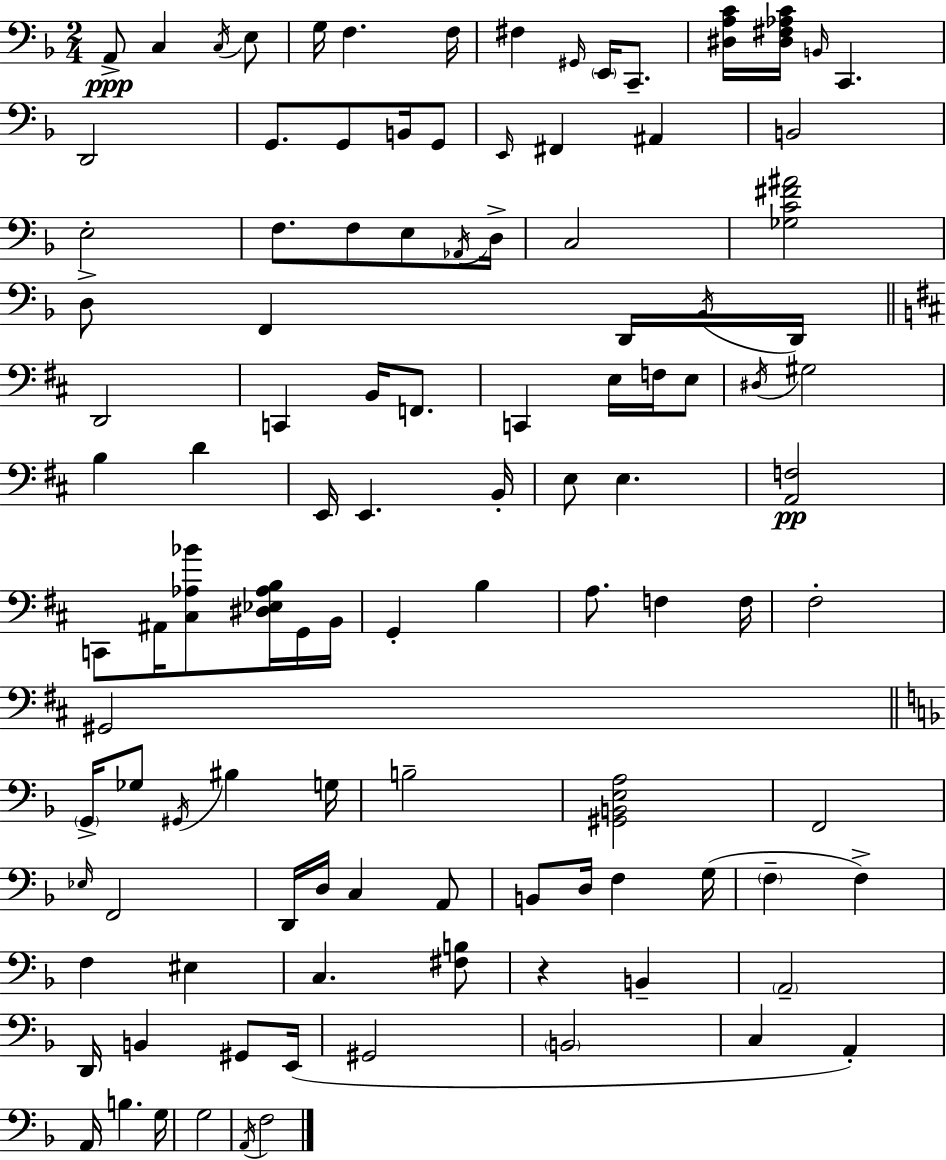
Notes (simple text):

A2/e C3/q {C3/s} E3/e G3/s F3/q. F3/s F#3/q {G#2/s} E2/s C2/e. [D#3,A3,C4]/s [D#3,F#3,Ab3,C4]/s {B2/s} C2/q. D2/h G2/e. G2/e B2/s G2/e {E2/s} F#2/q A#2/q B2/h E3/h F3/e. F3/e E3/e {Ab2/s} D3/s C3/h [Gb3,C4,F#4,A#4]/h D3/e F2/q D2/s {Bb2/s} D2/s D2/h C2/q B2/s F2/e. C2/q E3/s F3/s E3/e {D#3/s} G#3/h B3/q D4/q E2/s E2/q. B2/s E3/e E3/q. [A2,F3]/h C2/e A#2/s [C#3,Ab3,Bb4]/e [D#3,Eb3,Ab3,B3]/s G2/s B2/s G2/q B3/q A3/e. F3/q F3/s F#3/h G#2/h G2/s Gb3/e {G#2/s} B#3/q G3/s B3/h [G#2,B2,E3,A3]/h F2/h {Eb3/s} F2/h D2/s D3/s C3/q A2/e B2/e D3/s F3/q G3/s F3/q F3/q F3/q E#3/q C3/q. [F#3,B3]/e R/q B2/q A2/h D2/s B2/q G#2/e E2/s G#2/h B2/h C3/q A2/q A2/s B3/q. G3/s G3/h {A2/s} F3/h